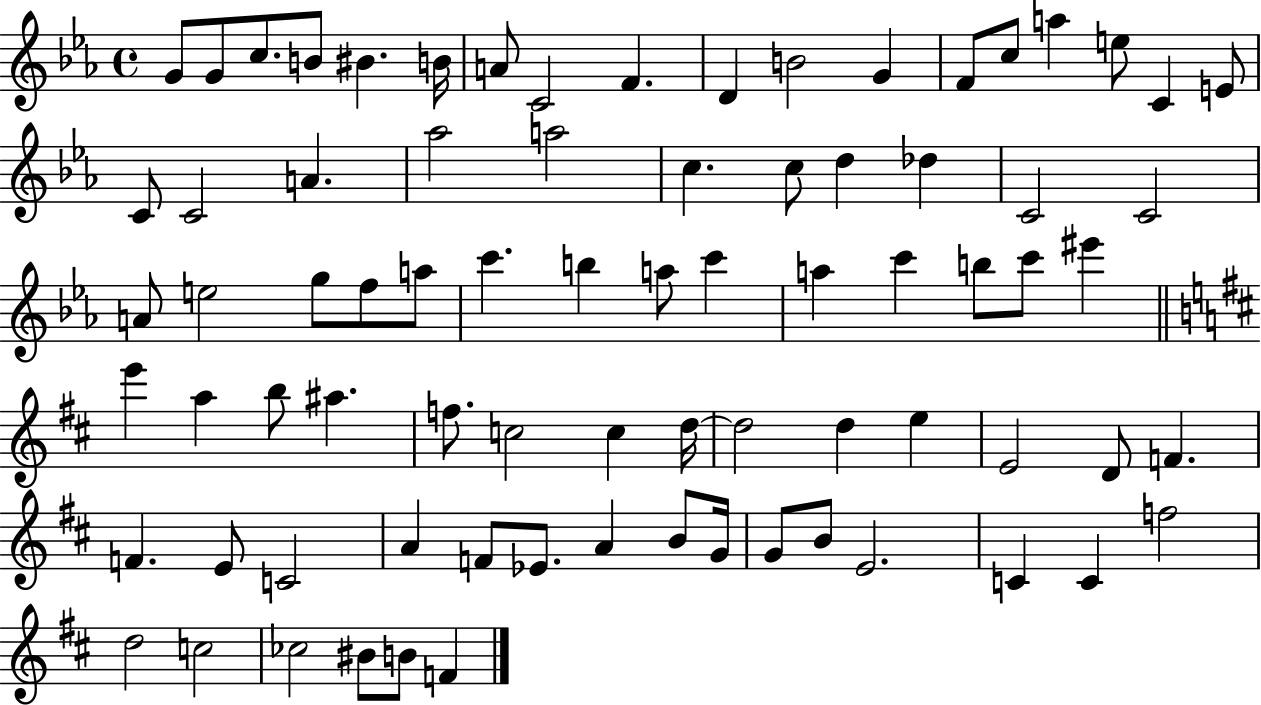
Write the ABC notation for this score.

X:1
T:
M:C
L:1/8
K:Eb
G G c3/2 =B ^B3 =B/2 | =A C4 F3 | D2 =B4 G2 | F c =a2 =e C2 =E |
C C4 =A3 | a4 =a4 | c3 c d2 _d2 | C4 C4 |
=A =e4 g f =a | c'3 =b2 =a c'2 | =a2 c'2 =b c' ^e'2 ||
K:D
e'2 a2 b ^a3 | =f3/2 =c4 =c2 d/2- | d4 d2 e2 | E4 D =F3 |
=F3 E =C4 | A2 =F _E3/2 A2 B G/2 | G B E6 | =C2 =C2 =f4 |
d4 =c4 | _c4 ^B =B =F2 |]